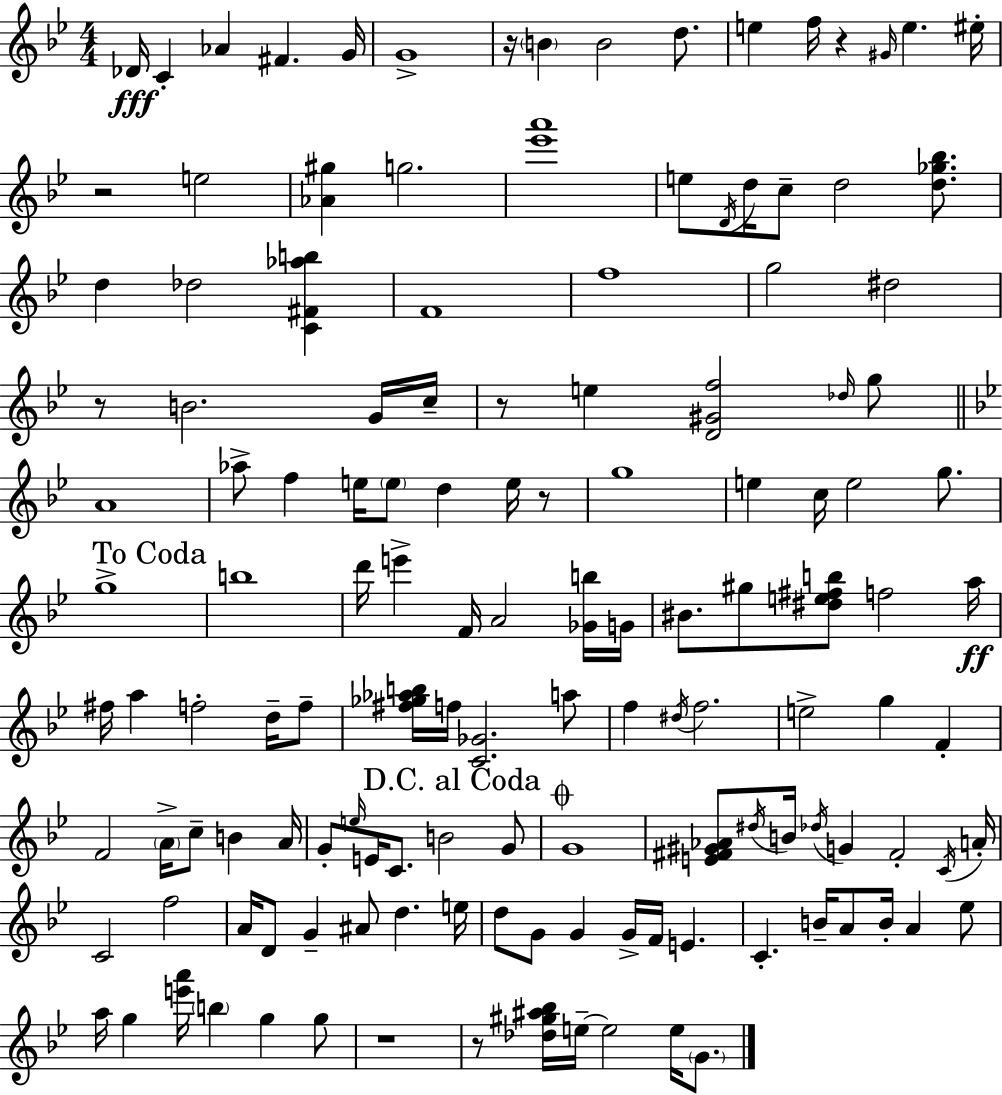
Db4/s C4/q Ab4/q F#4/q. G4/s G4/w R/s B4/q B4/h D5/e. E5/q F5/s R/q {G#4/s} E5/q. E#5/s R/h E5/h [Ab4,G#5]/q G5/h. [Eb6,A6]/w E5/e {D4/s} D5/s C5/e D5/h [D5,Gb5,Bb5]/e. D5/q Db5/h [C4,F#4,Ab5,B5]/q F4/w F5/w G5/h D#5/h R/e B4/h. G4/s C5/s R/e E5/q [D4,G#4,F5]/h {Db5/s} G5/e A4/w Ab5/e F5/q E5/s E5/e D5/q E5/s R/e G5/w E5/q C5/s E5/h G5/e. G5/w B5/w D6/s E6/q F4/s A4/h [Gb4,B5]/s G4/s B#4/e. G#5/e [D#5,E5,F#5,B5]/e F5/h A5/s F#5/s A5/q F5/h D5/s F5/e [F#5,Gb5,Ab5,B5]/s F5/s [C4,Gb4]/h. A5/e F5/q {D#5/s} F5/h. E5/h G5/q F4/q F4/h A4/s C5/e B4/q A4/s G4/e {E5/s} E4/s C4/e. B4/h G4/e G4/w [E4,F#4,G#4,Ab4]/e {D#5/s} B4/s {Db5/s} G4/q F#4/h {C4/s} A4/s C4/h F5/h A4/s D4/e G4/q A#4/e D5/q. E5/s D5/e G4/e G4/q G4/s F4/s E4/q. C4/q. B4/s A4/e B4/s A4/q Eb5/e A5/s G5/q [E6,A6]/s B5/q G5/q G5/e R/w R/e [Db5,G#5,A#5,Bb5]/s E5/s E5/h E5/s G4/e.